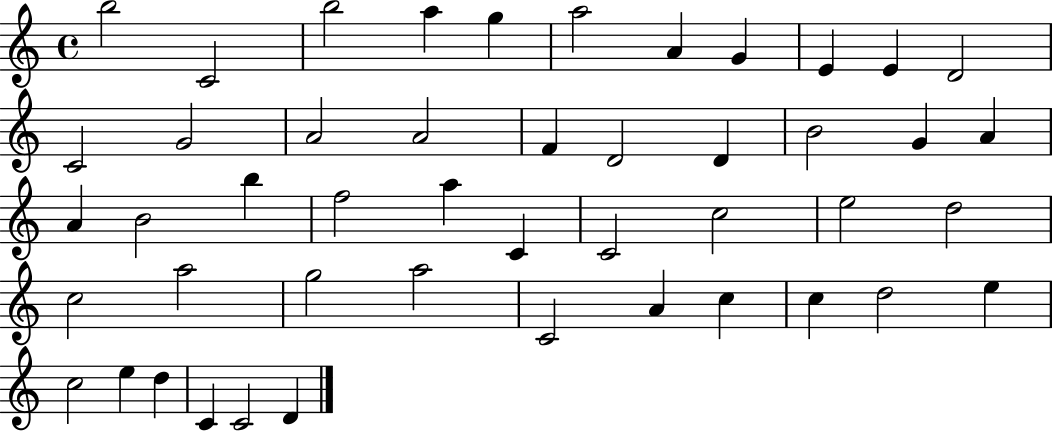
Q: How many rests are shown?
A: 0